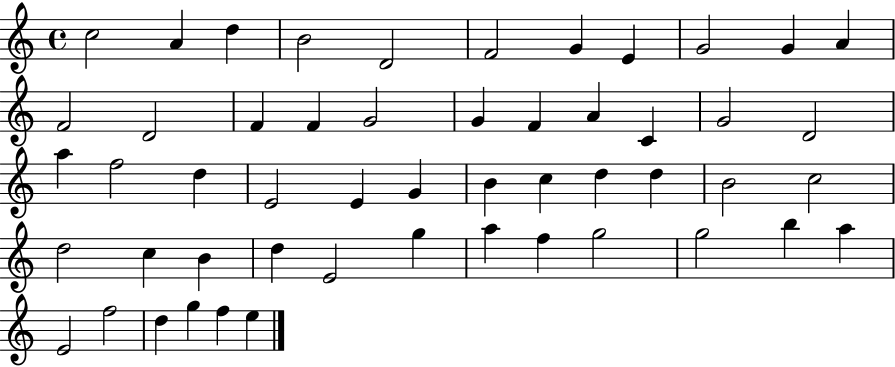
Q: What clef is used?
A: treble